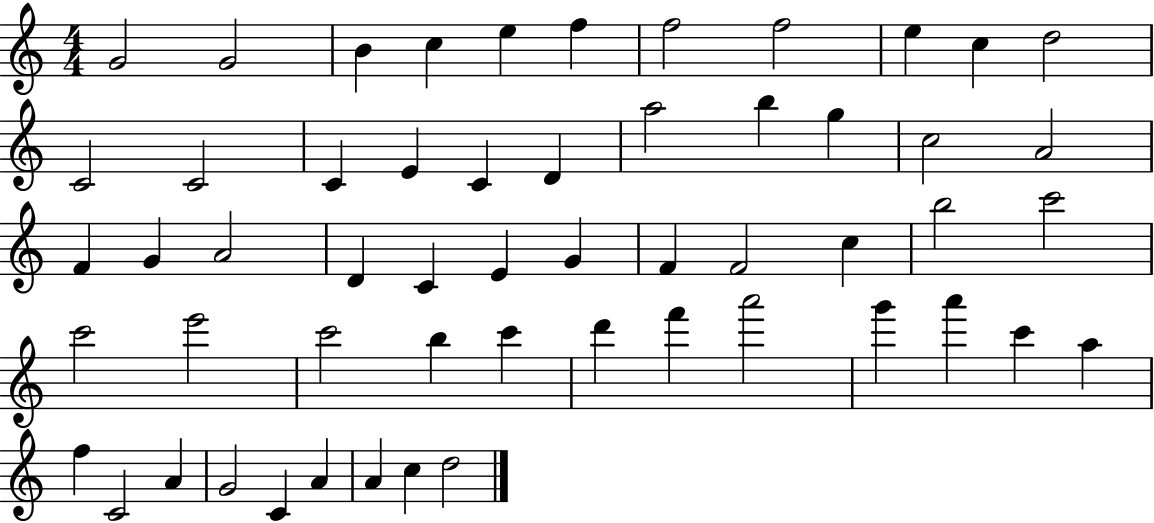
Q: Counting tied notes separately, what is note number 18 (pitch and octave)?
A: A5